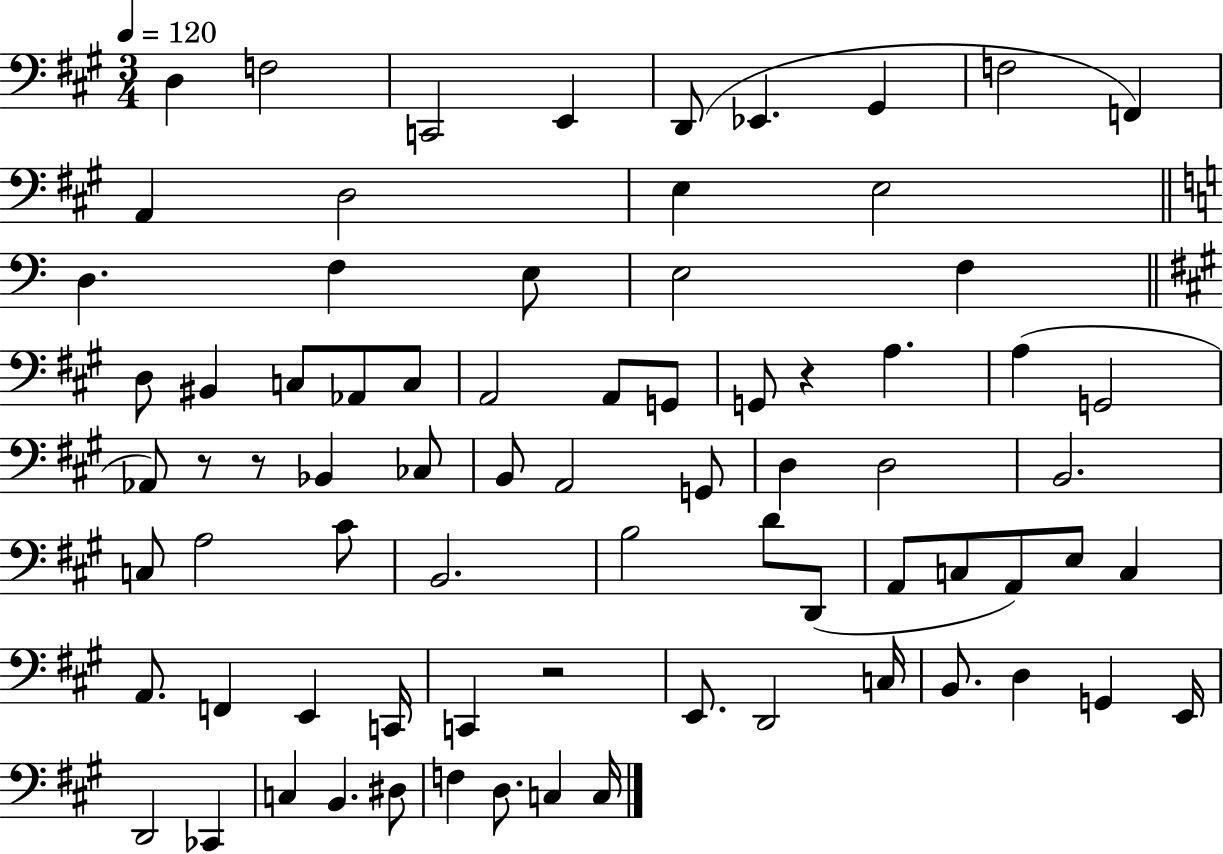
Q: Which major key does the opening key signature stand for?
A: A major